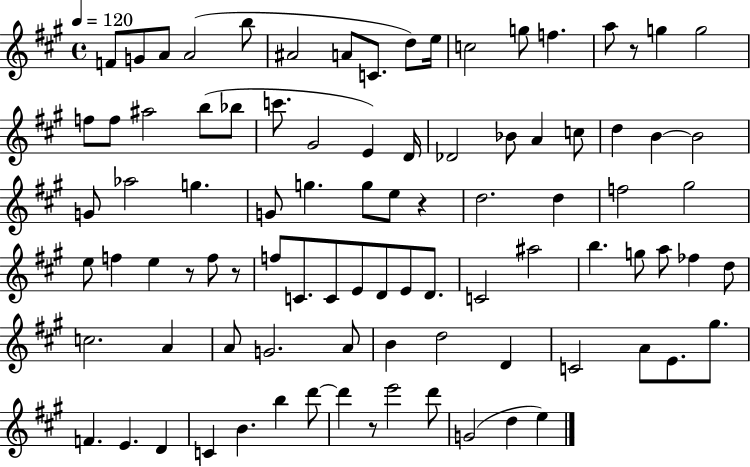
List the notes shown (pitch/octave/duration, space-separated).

F4/e G4/e A4/e A4/h B5/e A#4/h A4/e C4/e. D5/e E5/s C5/h G5/e F5/q. A5/e R/e G5/q G5/h F5/e F5/e A#5/h B5/e Bb5/e C6/e. G#4/h E4/q D4/s Db4/h Bb4/e A4/q C5/e D5/q B4/q B4/h G4/e Ab5/h G5/q. G4/e G5/q. G5/e E5/e R/q D5/h. D5/q F5/h G#5/h E5/e F5/q E5/q R/e F5/e R/e F5/e C4/e. C4/e E4/e D4/e E4/e D4/e. C4/h A#5/h B5/q. G5/e A5/e Fb5/q D5/e C5/h. A4/q A4/e G4/h. A4/e B4/q D5/h D4/q C4/h A4/e E4/e. G#5/e. F4/q. E4/q. D4/q C4/q B4/q. B5/q D6/e D6/q R/e E6/h D6/e G4/h D5/q E5/q